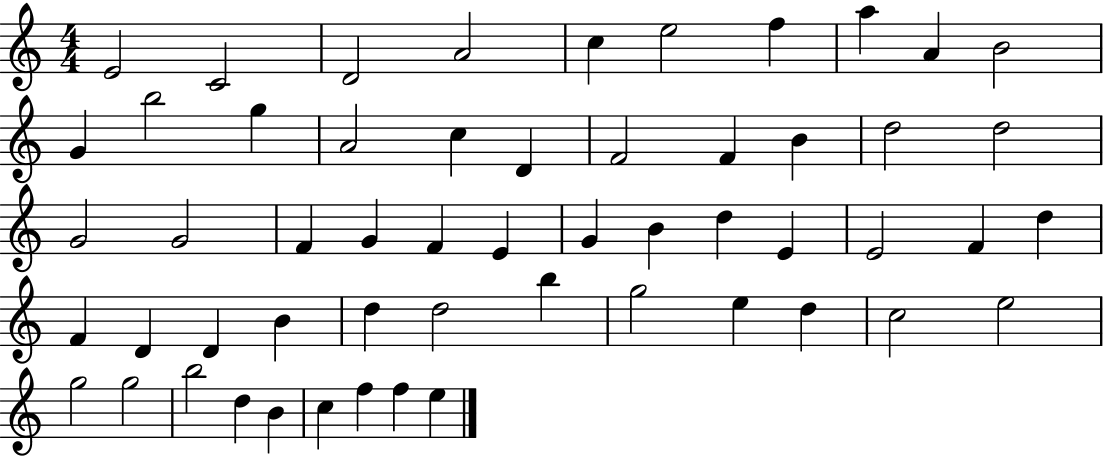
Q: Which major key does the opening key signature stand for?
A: C major